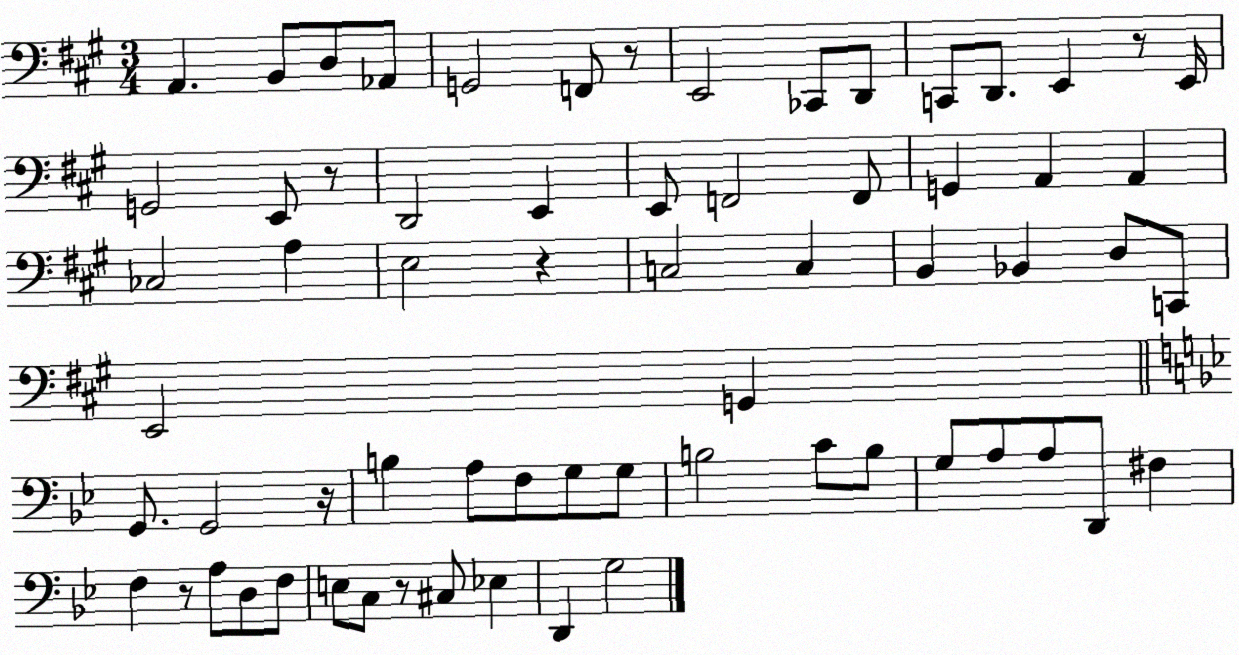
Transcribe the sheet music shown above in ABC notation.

X:1
T:
M:3/4
L:1/8
K:A clef=bass
A,,3 B,, D, _A,, | =G,,4 =F,, z | E,,4 _C,, D,, | =C,, D,,3/2 E,,2 z E,,/2 |
=G,,4 E,, z | D,,4 E,,2 | E,, =F,,4 =F,, | =G,,2 A,,2 A,,2 |
_C,4 A,2 | E,4 z2 | =C,4 =C,2 | B,,2 _B,,2 D, =C,, |
E,,4 =G,,2 ||
K:Bb clef=bass
G,,3/2 G,,4 z/2 | =B,2 A, F, G, G, | =B,4 C =B, | G, A, A, D,, ^F,2 |
F,2 z A, D, F, | =E, C, z ^C, _E,2 | D,,2 G,4 |]